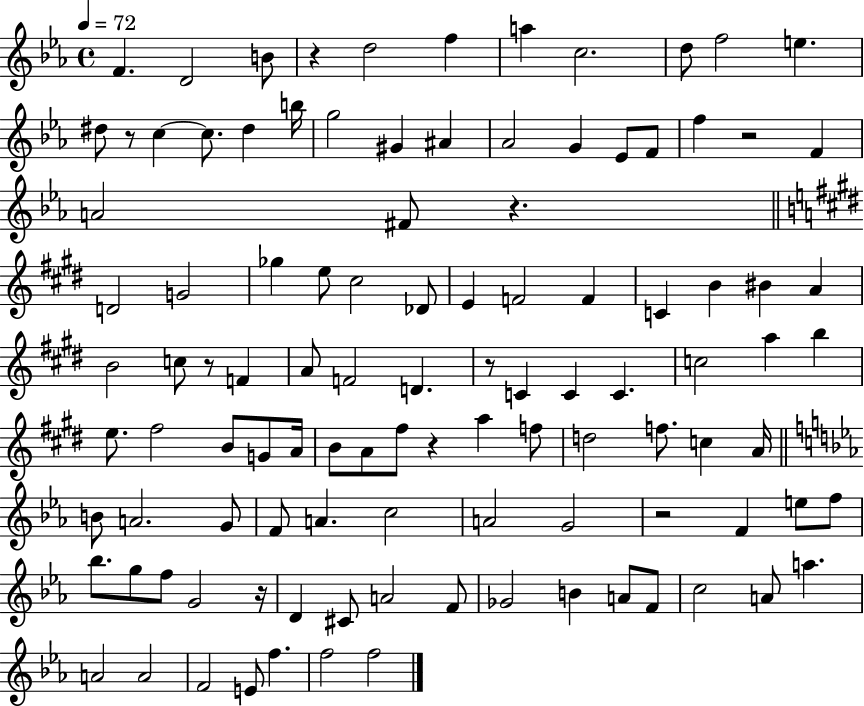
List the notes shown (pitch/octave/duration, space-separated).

F4/q. D4/h B4/e R/q D5/h F5/q A5/q C5/h. D5/e F5/h E5/q. D#5/e R/e C5/q C5/e. D#5/q B5/s G5/h G#4/q A#4/q Ab4/h G4/q Eb4/e F4/e F5/q R/h F4/q A4/h F#4/e R/q. D4/h G4/h Gb5/q E5/e C#5/h Db4/e E4/q F4/h F4/q C4/q B4/q B#4/q A4/q B4/h C5/e R/e F4/q A4/e F4/h D4/q. R/e C4/q C4/q C4/q. C5/h A5/q B5/q E5/e. F#5/h B4/e G4/e A4/s B4/e A4/e F#5/e R/q A5/q F5/e D5/h F5/e. C5/q A4/s B4/e A4/h. G4/e F4/e A4/q. C5/h A4/h G4/h R/h F4/q E5/e F5/e Bb5/e. G5/e F5/e G4/h R/s D4/q C#4/e A4/h F4/e Gb4/h B4/q A4/e F4/e C5/h A4/e A5/q. A4/h A4/h F4/h E4/e F5/q. F5/h F5/h